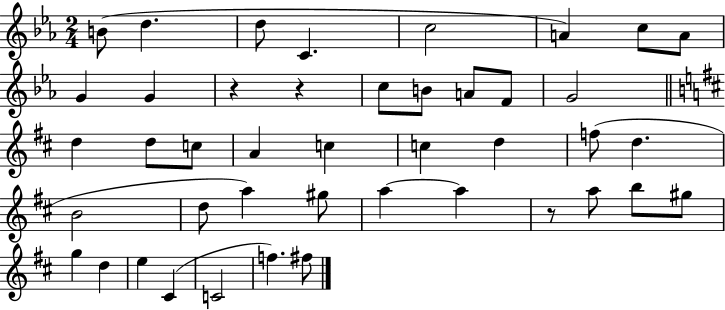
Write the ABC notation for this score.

X:1
T:
M:2/4
L:1/8
K:Eb
(=B d3 | d C3 | c4 | =A2) c =A |
G2 G2 | z2 z2 | c =B =A F | G4 ||
K:D
d2 d =c | A2 =c2 | =c2 d2 | (=f d3 |
B4 | d a2) ^g | a2- a2 | z a b ^g |
g2 d2 | e2 (C2 | =C4 | =f3) ^f |]